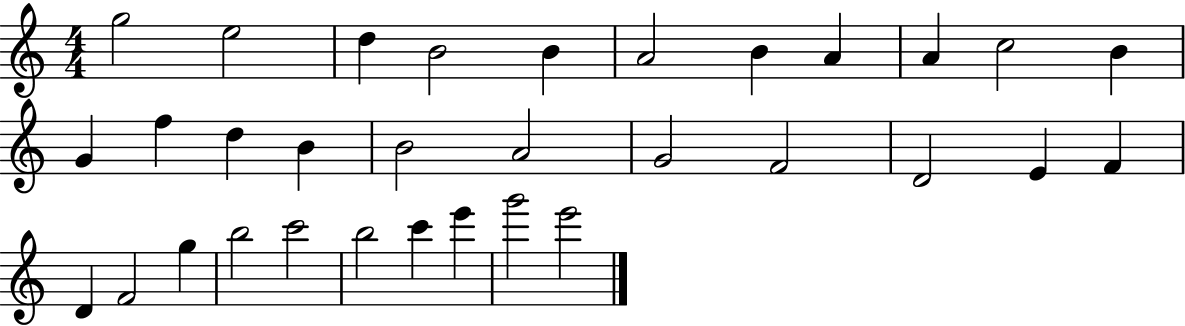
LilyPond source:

{
  \clef treble
  \numericTimeSignature
  \time 4/4
  \key c \major
  g''2 e''2 | d''4 b'2 b'4 | a'2 b'4 a'4 | a'4 c''2 b'4 | \break g'4 f''4 d''4 b'4 | b'2 a'2 | g'2 f'2 | d'2 e'4 f'4 | \break d'4 f'2 g''4 | b''2 c'''2 | b''2 c'''4 e'''4 | g'''2 e'''2 | \break \bar "|."
}